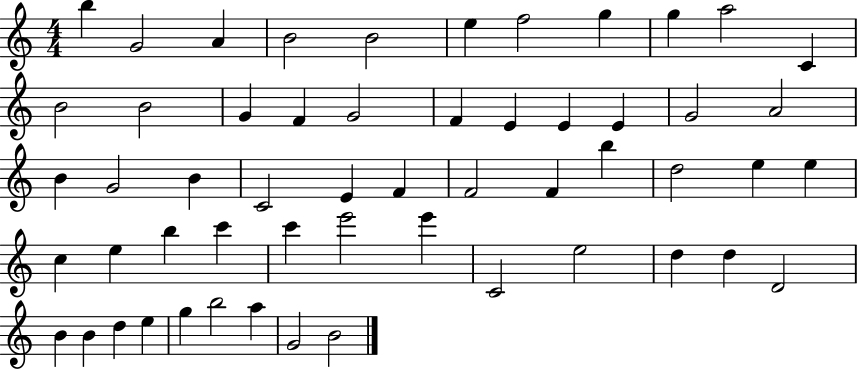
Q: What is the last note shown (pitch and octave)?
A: B4